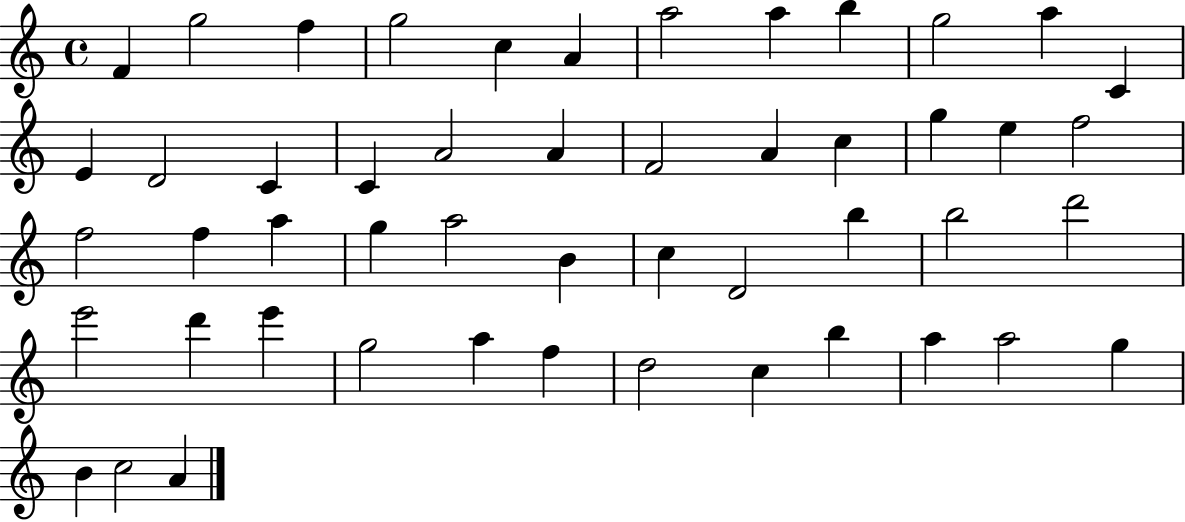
F4/q G5/h F5/q G5/h C5/q A4/q A5/h A5/q B5/q G5/h A5/q C4/q E4/q D4/h C4/q C4/q A4/h A4/q F4/h A4/q C5/q G5/q E5/q F5/h F5/h F5/q A5/q G5/q A5/h B4/q C5/q D4/h B5/q B5/h D6/h E6/h D6/q E6/q G5/h A5/q F5/q D5/h C5/q B5/q A5/q A5/h G5/q B4/q C5/h A4/q